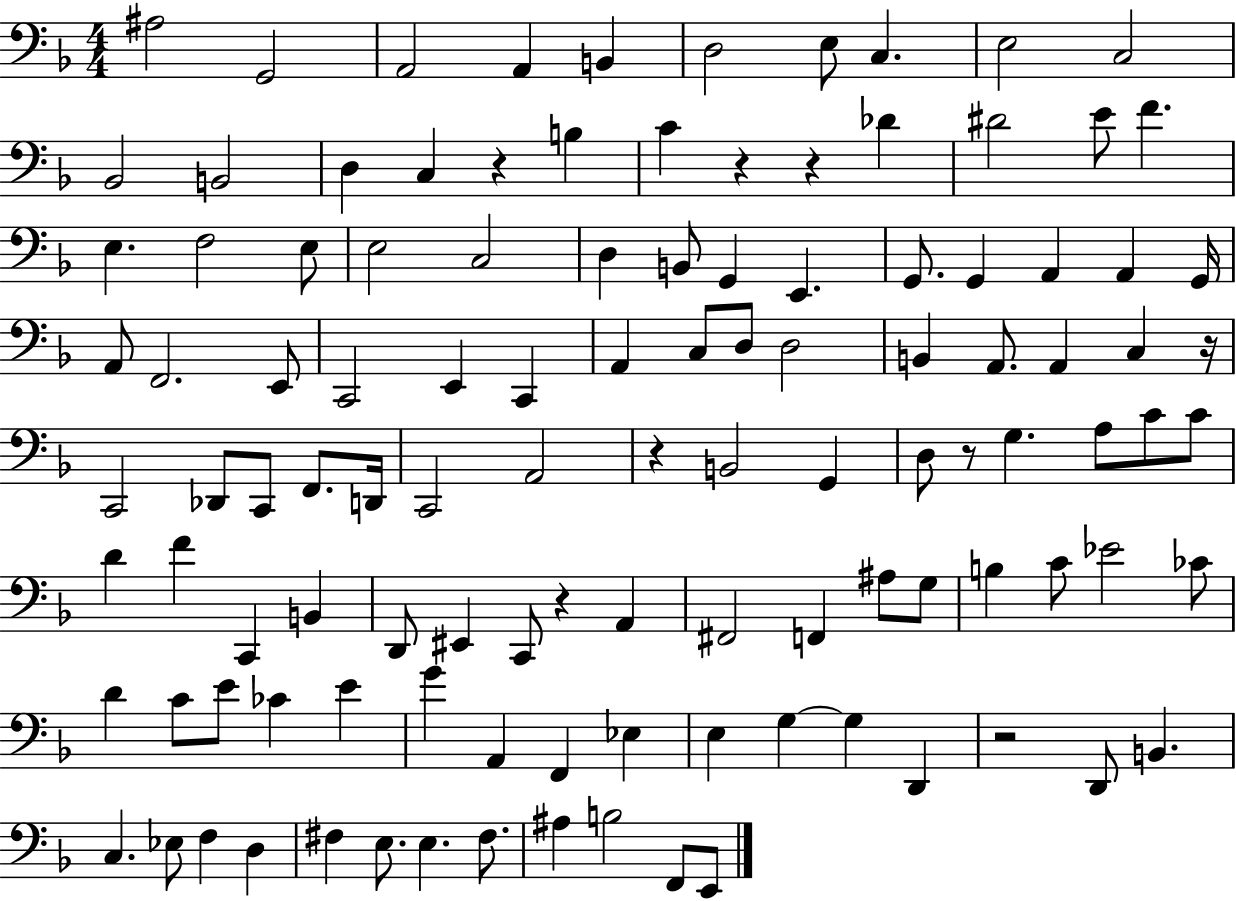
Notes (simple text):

A#3/h G2/h A2/h A2/q B2/q D3/h E3/e C3/q. E3/h C3/h Bb2/h B2/h D3/q C3/q R/q B3/q C4/q R/q R/q Db4/q D#4/h E4/e F4/q. E3/q. F3/h E3/e E3/h C3/h D3/q B2/e G2/q E2/q. G2/e. G2/q A2/q A2/q G2/s A2/e F2/h. E2/e C2/h E2/q C2/q A2/q C3/e D3/e D3/h B2/q A2/e. A2/q C3/q R/s C2/h Db2/e C2/e F2/e. D2/s C2/h A2/h R/q B2/h G2/q D3/e R/e G3/q. A3/e C4/e C4/e D4/q F4/q C2/q B2/q D2/e E#2/q C2/e R/q A2/q F#2/h F2/q A#3/e G3/e B3/q C4/e Eb4/h Cb4/e D4/q C4/e E4/e Cb4/q E4/q G4/q A2/q F2/q Eb3/q E3/q G3/q G3/q D2/q R/h D2/e B2/q. C3/q. Eb3/e F3/q D3/q F#3/q E3/e. E3/q. F#3/e. A#3/q B3/h F2/e E2/e